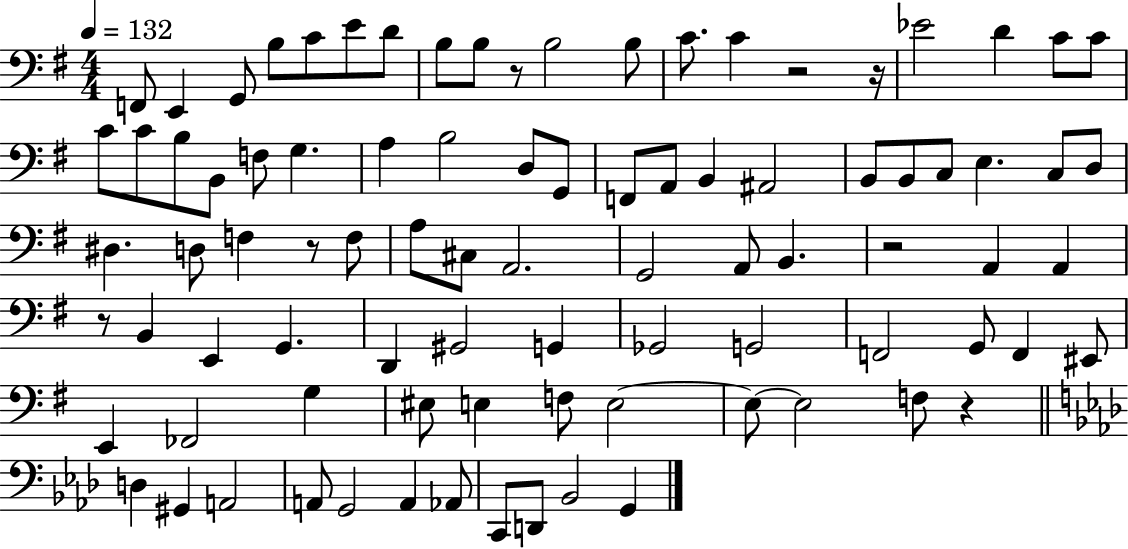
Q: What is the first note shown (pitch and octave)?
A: F2